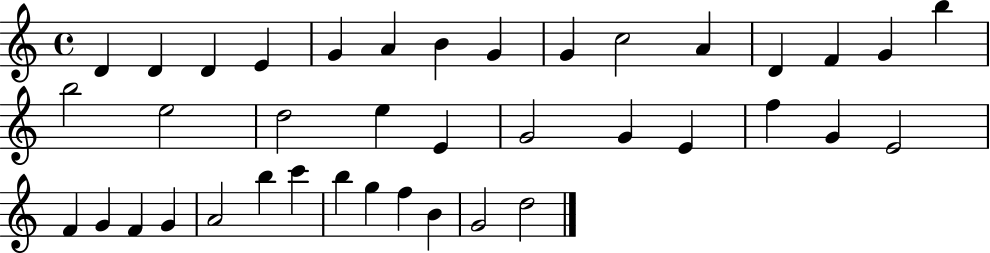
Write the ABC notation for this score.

X:1
T:
M:C
L:1/8
K:C
D2 D2 D2 E2 | G2 A2 B2 G2 | G2 c4 A2 | D2 F2 G2 b2 |
b4 e4 | d4 e2 E2 | G4 G2 E2 | f2 G2 E4 |
F2 G2 F2 G2 | A4 b2 c'2 | b2 g2 f2 B2 | G4 d4 |]